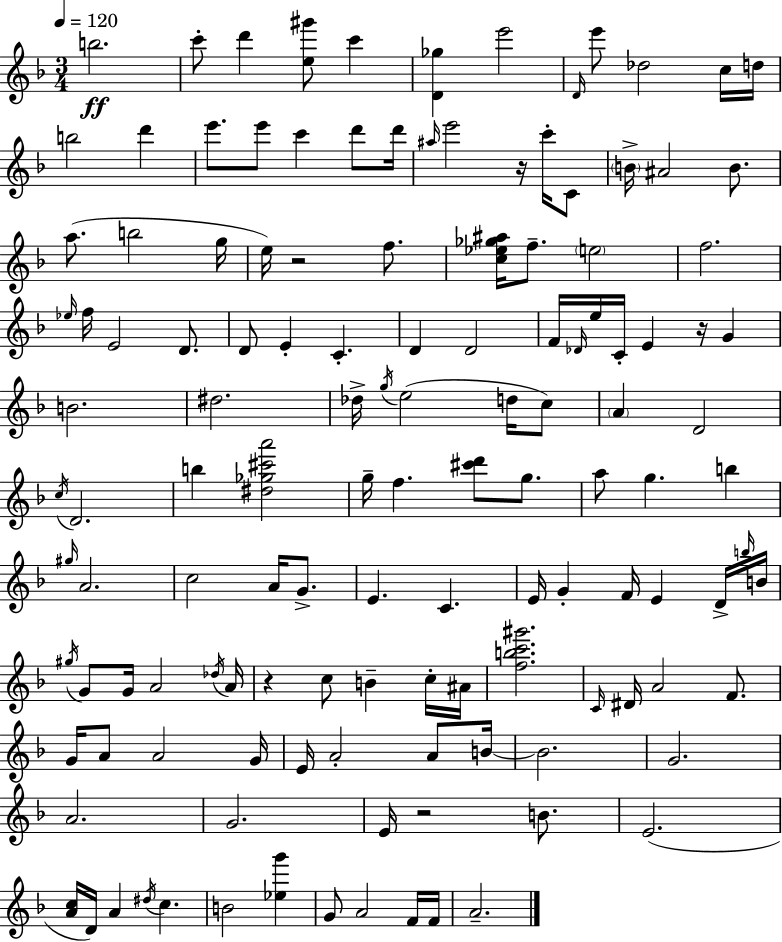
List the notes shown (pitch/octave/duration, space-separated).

B5/h. C6/e D6/q [E5,G#6]/e C6/q [D4,Gb5]/q E6/h {D4/s} E6/e Db5/h C5/s D5/s B5/h D6/q E6/e. E6/e C6/q D6/e D6/s {A#5/s} E6/h R/s C6/s C4/e B4/s A#4/h B4/e. A5/e. B5/h G5/s E5/s R/h F5/e. [C5,Eb5,Gb5,A#5]/s F5/e. E5/h F5/h. {Eb5/s} F5/s E4/h D4/e. D4/e E4/q C4/q. D4/q D4/h F4/s {Db4/s} E5/s C4/s E4/q R/s G4/q B4/h. D#5/h. Db5/s {G5/s} E5/h D5/s C5/e A4/q D4/h {C5/s} D4/h. B5/q [D#5,Gb5,C#6,A6]/h G5/s F5/q. [C#6,D6]/e G5/e. A5/e G5/q. B5/q {G#5/s} A4/h. C5/h A4/s G4/e. E4/q. C4/q. E4/s G4/q F4/s E4/q D4/s {B5/s} B4/s {G#5/s} G4/e G4/s A4/h {Db5/s} A4/s R/q C5/e B4/q C5/s A#4/s [F5,B5,C6,G#6]/h. {C4/s} D#4/s A4/h F4/e. G4/s A4/e A4/h G4/s E4/s A4/h A4/e B4/s B4/h. G4/h. A4/h. G4/h. E4/s R/h B4/e. E4/h. [A4,C5]/s D4/s A4/q {D#5/s} C5/q. B4/h [Eb5,G6]/q G4/e A4/h F4/s F4/s A4/h.